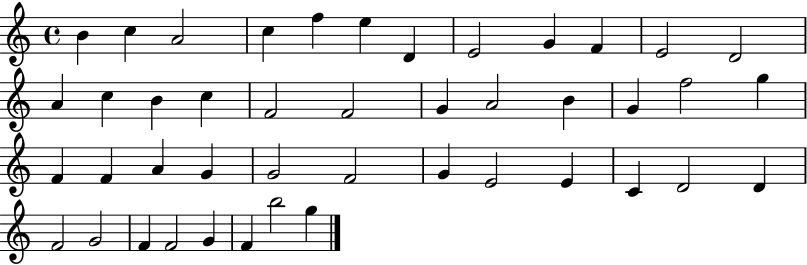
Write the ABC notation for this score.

X:1
T:
M:C
L:1/8
K:C
B2 c2 A4 | c2 f2 e2 D2 | E4 G2 F2 | E4 D4 |
A2 c2 B2 c2 | F4 F4 | G2 A4 B2 | G2 f4 g2 |
F2 F2 A2 G2 | G4 F4 | G2 E4 E2 | C2 D4 D2 |
F4 G4 | F2 F4 G2 | F2 b4 g2 |]